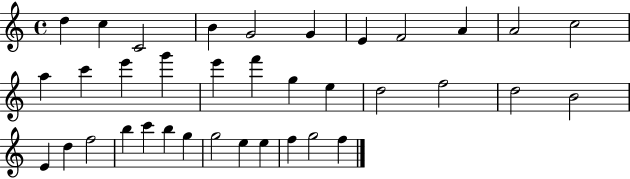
X:1
T:
M:C
L:1/8
K:C
d2 c2 C4 | B2 G4 G2 | E2 F4 A2 | A4 c4 |
a2 c'2 e'2 g'2 | e'2 f'2 g2 e2 | d4 f4 | d4 B4 |
E2 d2 f4 | b2 c'2 b2 g2 | g4 e2 e2 | f2 g4 f2 |]